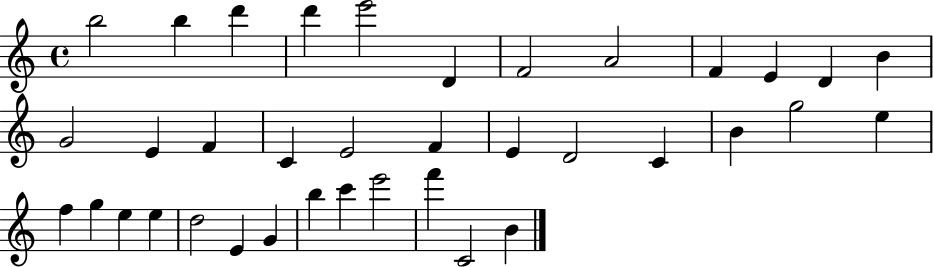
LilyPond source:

{
  \clef treble
  \time 4/4
  \defaultTimeSignature
  \key c \major
  b''2 b''4 d'''4 | d'''4 e'''2 d'4 | f'2 a'2 | f'4 e'4 d'4 b'4 | \break g'2 e'4 f'4 | c'4 e'2 f'4 | e'4 d'2 c'4 | b'4 g''2 e''4 | \break f''4 g''4 e''4 e''4 | d''2 e'4 g'4 | b''4 c'''4 e'''2 | f'''4 c'2 b'4 | \break \bar "|."
}